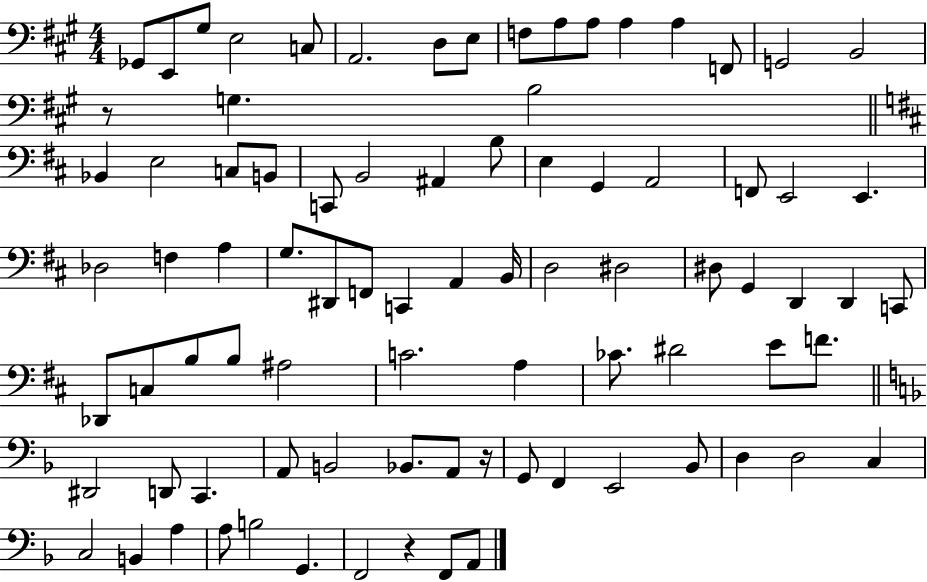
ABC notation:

X:1
T:
M:4/4
L:1/8
K:A clef=bass
_G,, E,, ^G, E,4 =C, | A,,6 D, E, | =F, A, A, A,2 A,2 =F,, | =G,,4 B,,4 |
z =G,3 B,4 ||
K:D clef=bass
_B,,2 E,4 =C, =B,, | =C,, B,,4 ^A,,2 B, | E,2 G,,2 A,,4 | =F,, E,,4 E,,3 |
_D,4 =F,2 A,2 | G,3/2 ^D,, =F,, =C,,2 A,,2 B,,/2 | D,4 ^D,4 | ^D, G,,2 =D,,2 =D,,2 =C,, |
_D,, =C, B, B, ^A,4 | =C6 A,2 | _C3/2 ^D4 E =F3/2 ||
K:F clef=bass
^D,,4 =D,, C,,3 | A,, =B,,4 _B,,3/2 A,, z/2 | G,, F,,2 E,,4 B,, | D,2 D,4 C,2 |
C,4 =B,,2 A,2 | A, =B,4 G,,3 | F,,4 z2 F,, A,, |]